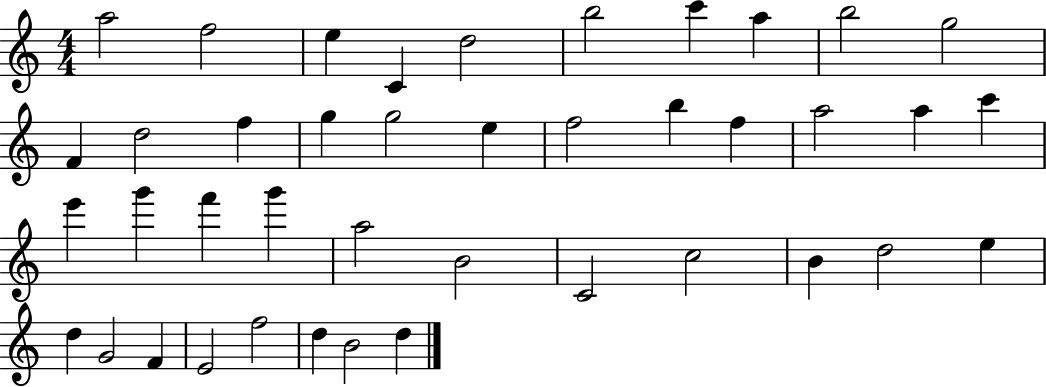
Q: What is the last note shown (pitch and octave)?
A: D5